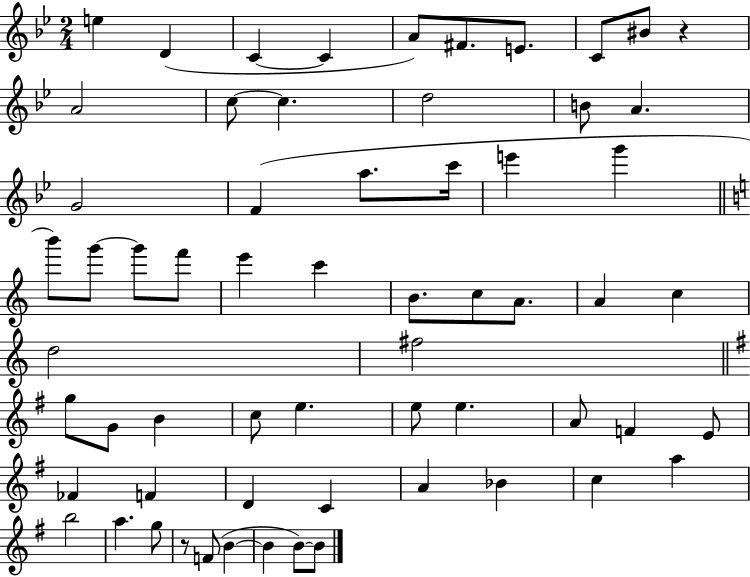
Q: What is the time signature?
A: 2/4